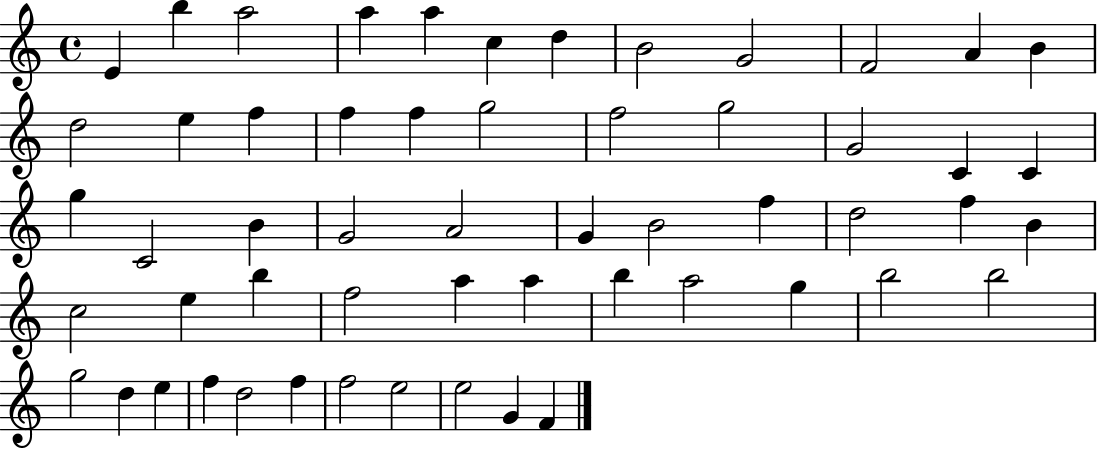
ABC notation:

X:1
T:
M:C
L:1/8
K:C
E2 b2 a4 | a2 a2 c2 d2 | B4 G4 | F4 A2 B2 |
d4 e2 f2 | f2 f2 g4 | f4 g4 | G4 C2 C2 |
g2 C4 B2 | G4 A4 | G2 B4 f2 | d4 f2 B2 |
c4 e2 b2 | f4 a2 a2 | b2 a4 g2 | b4 b4 |
g4 d2 e2 | f2 d4 f2 | f4 e4 | e4 G2 F2 |]